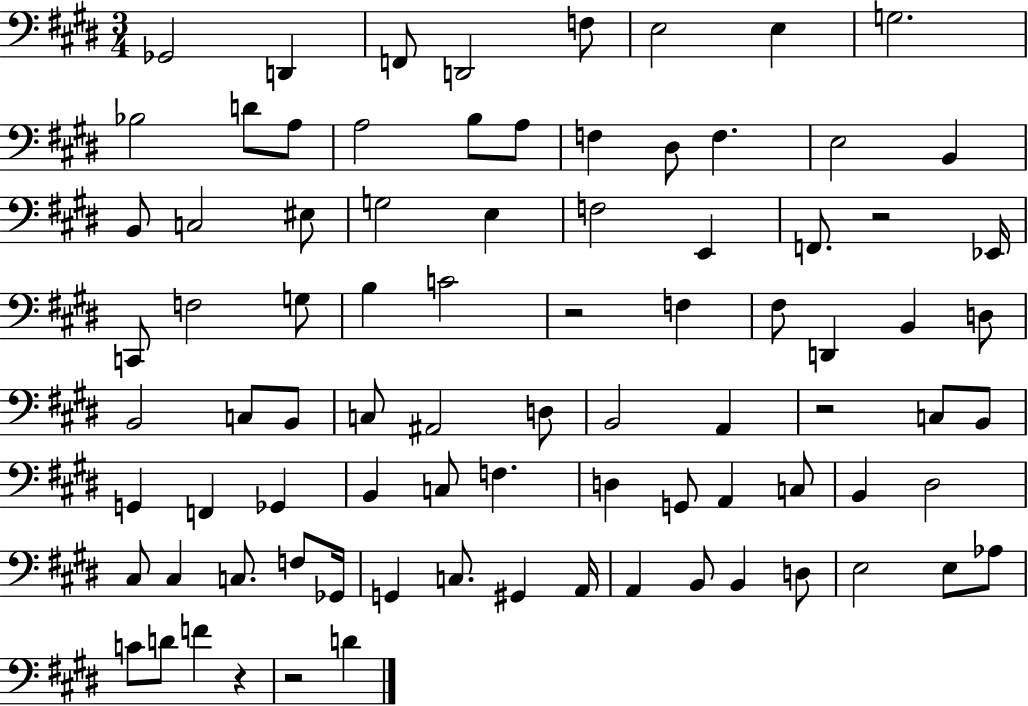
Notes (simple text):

Gb2/h D2/q F2/e D2/h F3/e E3/h E3/q G3/h. Bb3/h D4/e A3/e A3/h B3/e A3/e F3/q D#3/e F3/q. E3/h B2/q B2/e C3/h E#3/e G3/h E3/q F3/h E2/q F2/e. R/h Eb2/s C2/e F3/h G3/e B3/q C4/h R/h F3/q F#3/e D2/q B2/q D3/e B2/h C3/e B2/e C3/e A#2/h D3/e B2/h A2/q R/h C3/e B2/e G2/q F2/q Gb2/q B2/q C3/e F3/q. D3/q G2/e A2/q C3/e B2/q D#3/h C#3/e C#3/q C3/e. F3/e Gb2/s G2/q C3/e. G#2/q A2/s A2/q B2/e B2/q D3/e E3/h E3/e Ab3/e C4/e D4/e F4/q R/q R/h D4/q